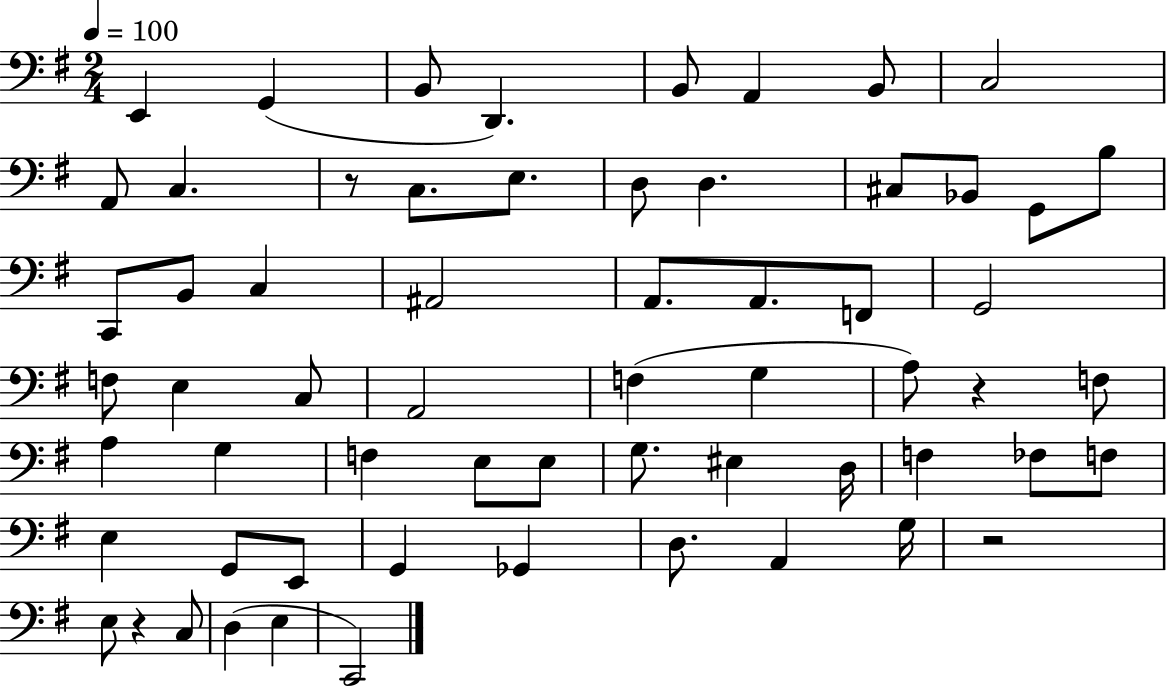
E2/q G2/q B2/e D2/q. B2/e A2/q B2/e C3/h A2/e C3/q. R/e C3/e. E3/e. D3/e D3/q. C#3/e Bb2/e G2/e B3/e C2/e B2/e C3/q A#2/h A2/e. A2/e. F2/e G2/h F3/e E3/q C3/e A2/h F3/q G3/q A3/e R/q F3/e A3/q G3/q F3/q E3/e E3/e G3/e. E#3/q D3/s F3/q Fb3/e F3/e E3/q G2/e E2/e G2/q Gb2/q D3/e. A2/q G3/s R/h E3/e R/q C3/e D3/q E3/q C2/h